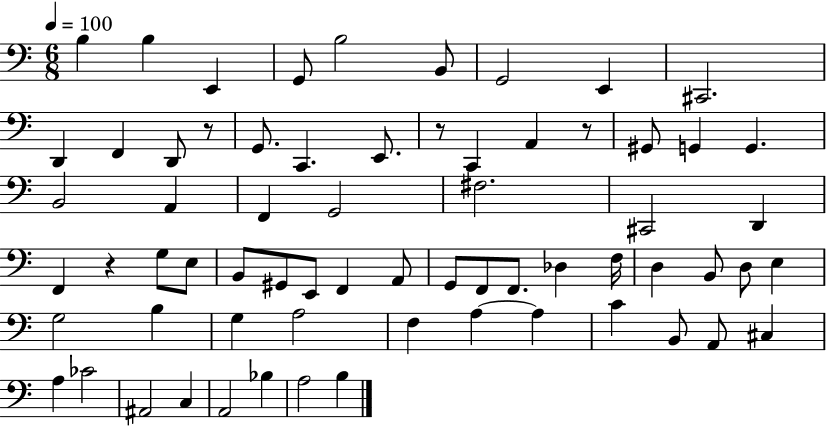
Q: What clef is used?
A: bass